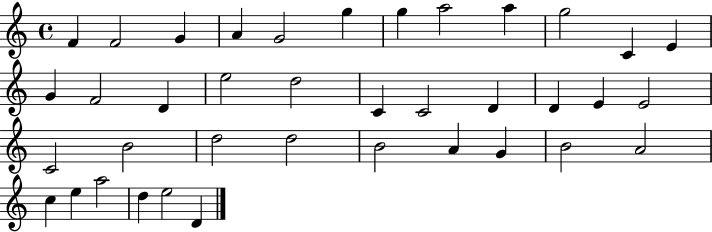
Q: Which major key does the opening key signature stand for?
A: C major